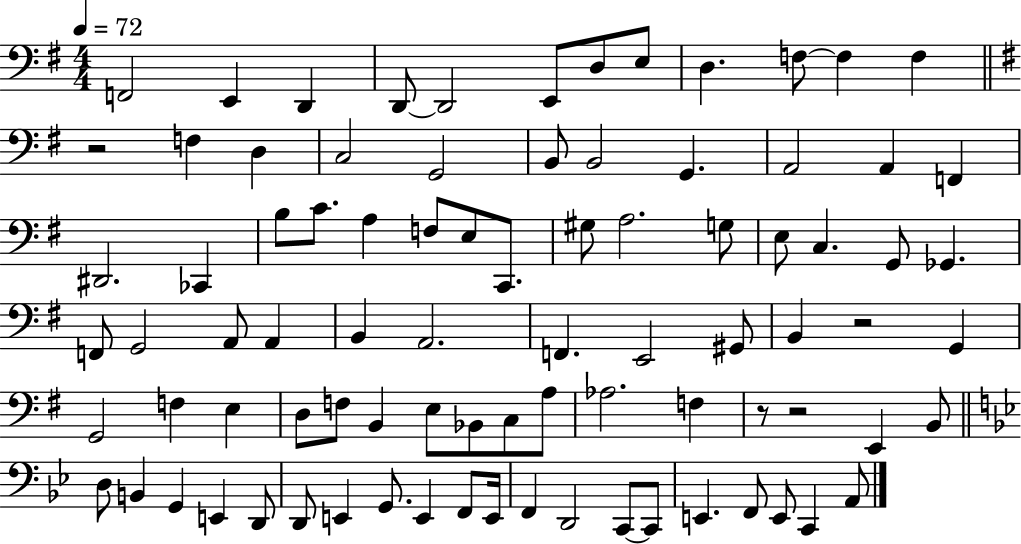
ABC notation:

X:1
T:
M:4/4
L:1/8
Q:1/4=72
K:G clef=bass
=F,,4 E,,2 D,,2 | D,,- D,,4 E,, D, E, | D,3 =F,- =F,2 =F,2 ||
K:Em clef=bass
z4 =F,2 D,2 | C,4 G,,4 | B,, B,,4 G,,3 | A,,4 A,,2 =F,,2 |
^D,,6 _C,,2 | B, C3/2 A,2 =F, E, C,,3/2 | ^G, A,6 =G, | E, C,3 G,, _G,,3 |
=F,, G,,4 A,, A,,2 | B,,2 A,,6 | =F,,3 E,,4 ^G,, | B,,2 z4 G,,2 |
G,,4 =F,2 E,2 | D, =F, B,,2 E, _B,, C, A, | _A,6 =F,2 | z z4 E,,2 B,, ||
K:Bb clef=bass
D, =B,,2 G,,2 =E,,2 D,, | D,, =E,,2 G,,3/2 =E,,2 F,, =E,,/2 | F,,2 D,,4 C,,- C,, | =E,,3 F,, =E,, C,,2 A,, |]